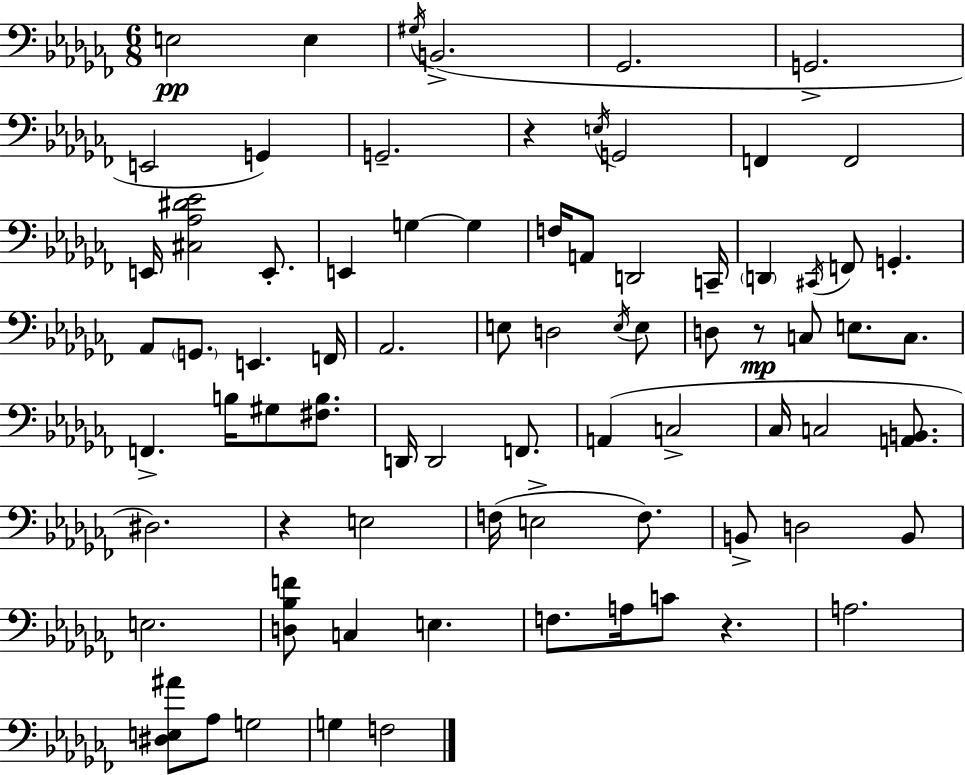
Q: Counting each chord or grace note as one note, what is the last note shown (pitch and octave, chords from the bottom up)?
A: F3